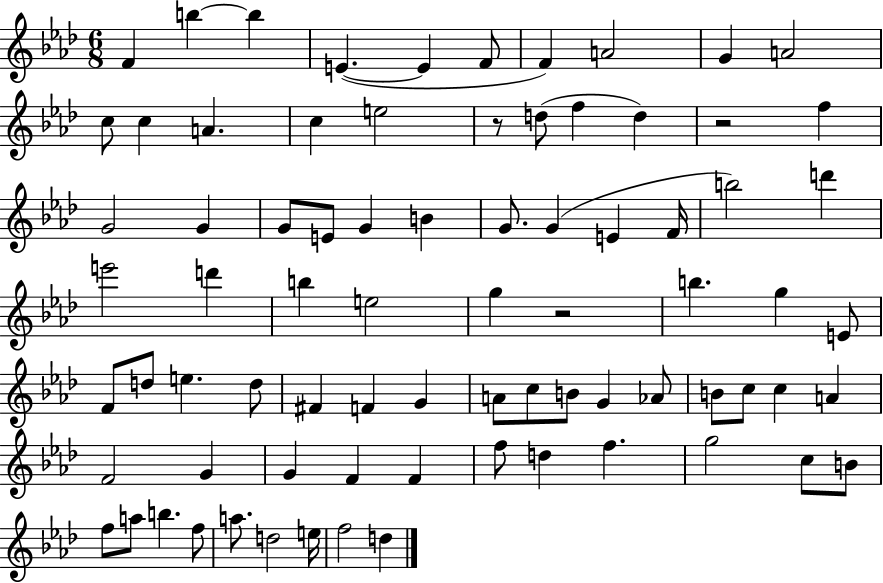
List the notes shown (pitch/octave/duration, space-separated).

F4/q B5/q B5/q E4/q. E4/q F4/e F4/q A4/h G4/q A4/h C5/e C5/q A4/q. C5/q E5/h R/e D5/e F5/q D5/q R/h F5/q G4/h G4/q G4/e E4/e G4/q B4/q G4/e. G4/q E4/q F4/s B5/h D6/q E6/h D6/q B5/q E5/h G5/q R/h B5/q. G5/q E4/e F4/e D5/e E5/q. D5/e F#4/q F4/q G4/q A4/e C5/e B4/e G4/q Ab4/e B4/e C5/e C5/q A4/q F4/h G4/q G4/q F4/q F4/q F5/e D5/q F5/q. G5/h C5/e B4/e F5/e A5/e B5/q. F5/e A5/e. D5/h E5/s F5/h D5/q